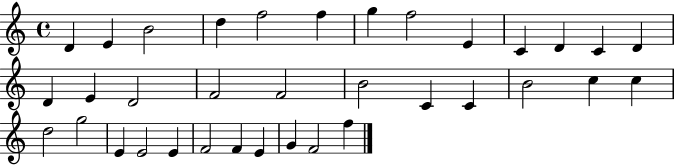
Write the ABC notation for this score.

X:1
T:
M:C
L:1/8
K:C
D2 E2 B4 | d2 f4 f2 | g2 f4 E2 | C2 D2 C2 D2 |
D2 E2 D4 | F4 F4 | B4 C2 C2 | B4 c2 c2 |
d4 g4 | E2 E4 E2 | F4 F2 E2 | G2 F4 f2 |]